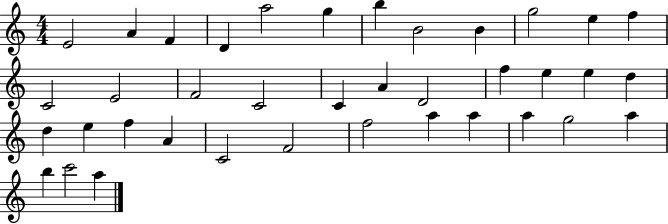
E4/h A4/q F4/q D4/q A5/h G5/q B5/q B4/h B4/q G5/h E5/q F5/q C4/h E4/h F4/h C4/h C4/q A4/q D4/h F5/q E5/q E5/q D5/q D5/q E5/q F5/q A4/q C4/h F4/h F5/h A5/q A5/q A5/q G5/h A5/q B5/q C6/h A5/q